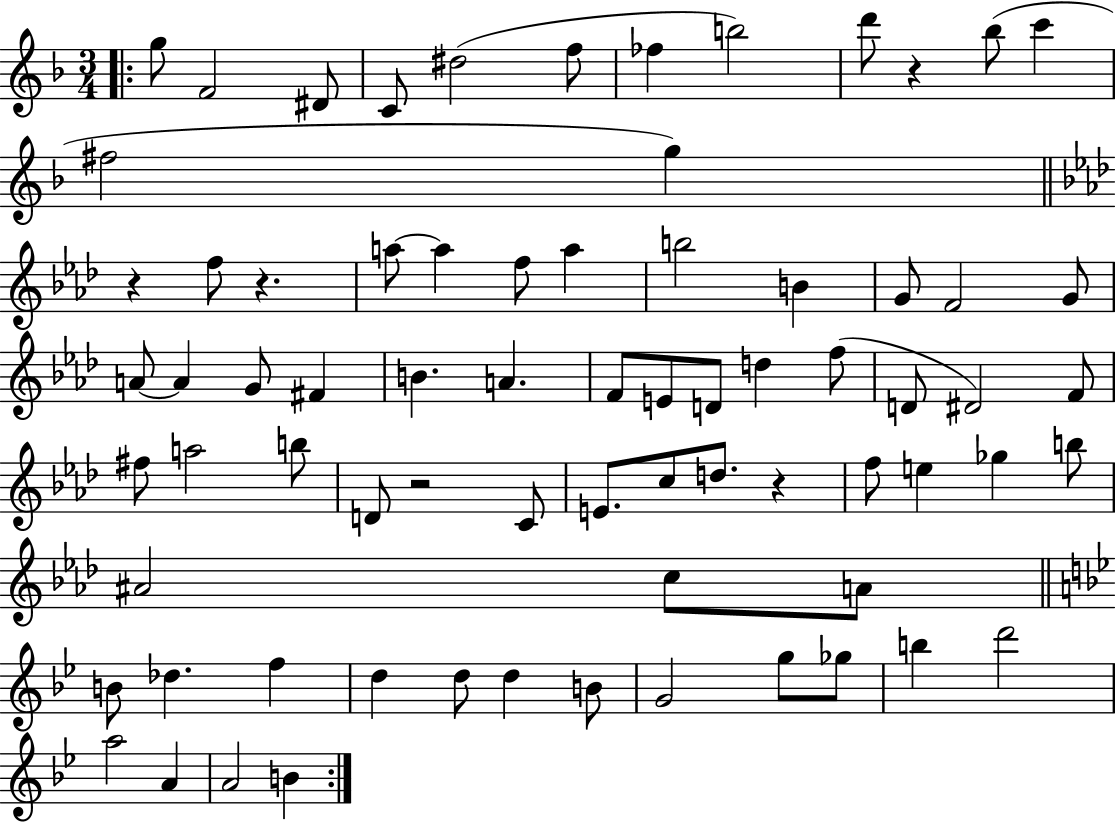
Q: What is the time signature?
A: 3/4